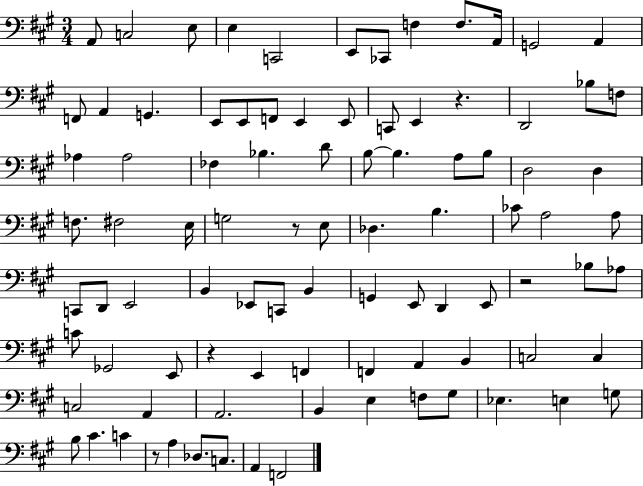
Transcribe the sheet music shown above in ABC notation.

X:1
T:
M:3/4
L:1/8
K:A clef=bass
A,, =C,4 E, | E,2 =C,,4 | E,, _C,, =F,2 =F,3/2 A,,/2 | =G,,4 A,,2 |
=F,, A,,2 =G,,3 | E,, E,, =F,, E,,2 E,, | =C,, E,,2 z3 | D,,4 _B, =F, |
_A,2 _A,4 | _F,2 _B,3 D | B,- B,3 A, B, | D,4 D,2 |
=F,3/2 ^F,4 E,/2 | =G,4 z E, | _D,3 B,3 | _C A,4 A, |
=C,, D,, E,,4 | B,,2 _E,, =C,, B,,2 | =G,,2 E,, D,,2 E,, | z4 _B, _A, |
=C _G,,4 E,, | z2 E,,2 =F,,2 | =F,,2 A,,2 B,,2 | =C,4 =C,2 |
=C,4 A,,2 | A,,6 | B,,2 E,2 =F, G, | _E,3 =E,2 =G, |
B, C3 =C2 | z A,2 _D,3/2 =C,3/2 | A,,2 =F,,4 |]